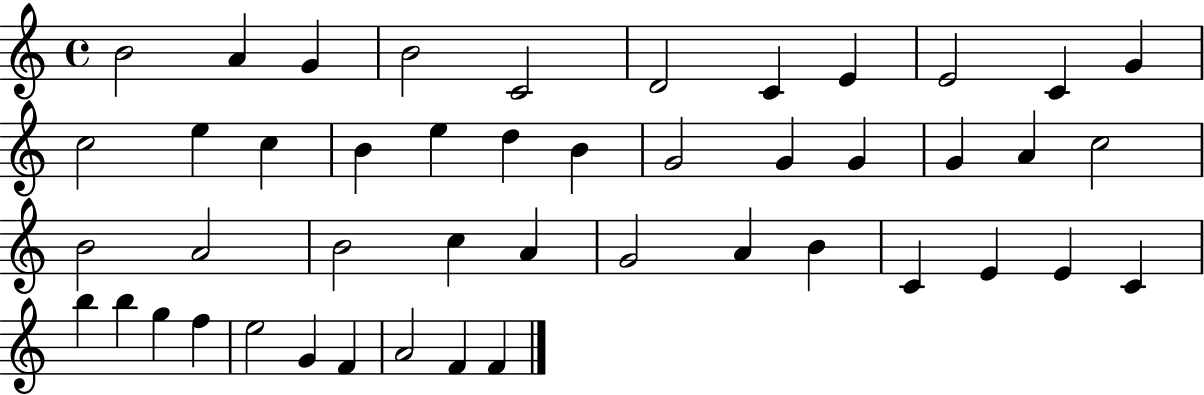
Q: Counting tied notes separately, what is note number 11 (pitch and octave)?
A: G4